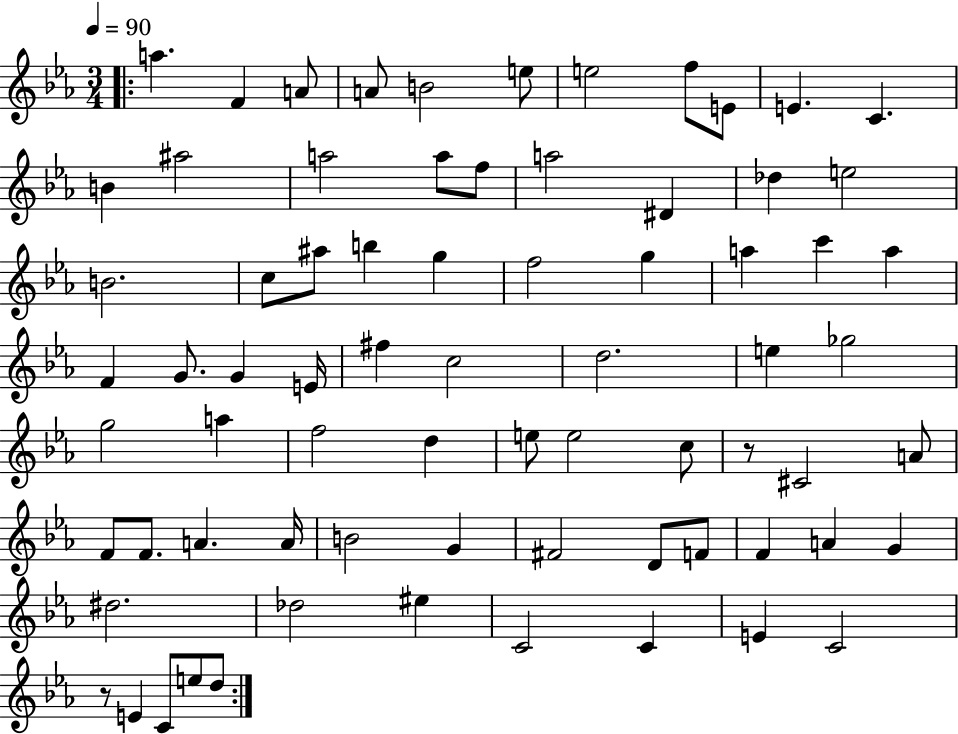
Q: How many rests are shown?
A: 2